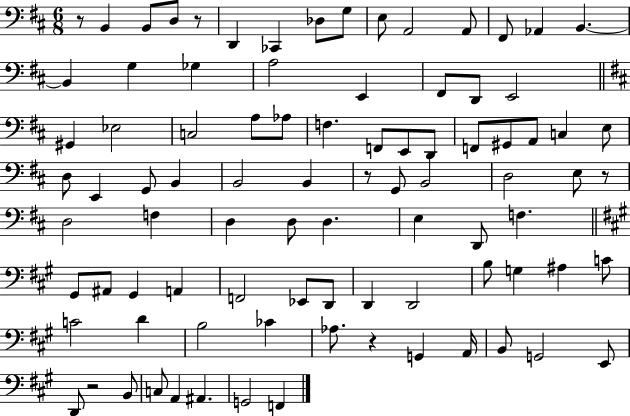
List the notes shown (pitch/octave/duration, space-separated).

R/e B2/q B2/e D3/e R/e D2/q Cb2/q Db3/e G3/e E3/e A2/h A2/e F#2/e Ab2/q B2/q. B2/q G3/q Gb3/q A3/h E2/q F#2/e D2/e E2/h G#2/q Eb3/h C3/h A3/e Ab3/e F3/q. F2/e E2/e D2/e F2/e G#2/e A2/e C3/q E3/e D3/e E2/q G2/e B2/q B2/h B2/q R/e G2/e B2/h D3/h E3/e R/e D3/h F3/q D3/q D3/e D3/q. E3/q D2/e F3/q. G#2/e A#2/e G#2/q A2/q F2/h Eb2/e D2/e D2/q D2/h B3/e G3/q A#3/q C4/e C4/h D4/q B3/h Cb4/q Ab3/e. R/q G2/q A2/s B2/e G2/h E2/e D2/e R/h B2/e C3/e A2/q A#2/q. G2/h F2/q